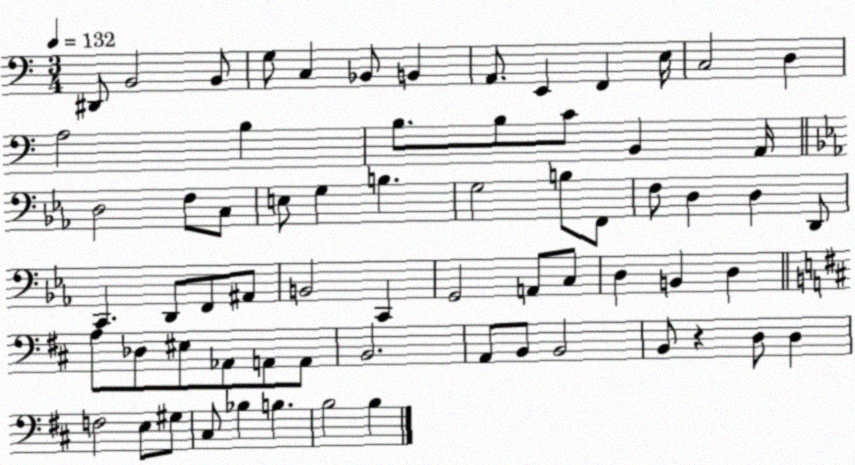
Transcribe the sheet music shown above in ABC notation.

X:1
T:
M:3/4
L:1/8
Q:1/4=132
K:C clef=bass
^D,, B,,4 B,, | G, C,2 _B,, =B,,2 | A,,3/2 E,,2 F,,2 E,/2 | C,4 D,2 |
A,4 B,2 | B,3/2 B, C B,,2 A,,/2 ||
K:Eb clef=bass
D,4 F, C, | =E, G,2 =B,3 | G,4 =B, F,, | F, D,2 D,2 D,, |
C,,3 D,, F,, ^A,, | =B,,4 C,,2 | G,,4 =A,, C, | D,2 =B,,2 D,2 ||
K:D clef=bass
A, _D, ^E, _A,, =A,, =A,, | B,,6 | A,, B,, B,,4 | B,, z2 D, D,2 |
=F,4 E, ^G, | C, _B,2 =B,3 | B,4 B,2 |]